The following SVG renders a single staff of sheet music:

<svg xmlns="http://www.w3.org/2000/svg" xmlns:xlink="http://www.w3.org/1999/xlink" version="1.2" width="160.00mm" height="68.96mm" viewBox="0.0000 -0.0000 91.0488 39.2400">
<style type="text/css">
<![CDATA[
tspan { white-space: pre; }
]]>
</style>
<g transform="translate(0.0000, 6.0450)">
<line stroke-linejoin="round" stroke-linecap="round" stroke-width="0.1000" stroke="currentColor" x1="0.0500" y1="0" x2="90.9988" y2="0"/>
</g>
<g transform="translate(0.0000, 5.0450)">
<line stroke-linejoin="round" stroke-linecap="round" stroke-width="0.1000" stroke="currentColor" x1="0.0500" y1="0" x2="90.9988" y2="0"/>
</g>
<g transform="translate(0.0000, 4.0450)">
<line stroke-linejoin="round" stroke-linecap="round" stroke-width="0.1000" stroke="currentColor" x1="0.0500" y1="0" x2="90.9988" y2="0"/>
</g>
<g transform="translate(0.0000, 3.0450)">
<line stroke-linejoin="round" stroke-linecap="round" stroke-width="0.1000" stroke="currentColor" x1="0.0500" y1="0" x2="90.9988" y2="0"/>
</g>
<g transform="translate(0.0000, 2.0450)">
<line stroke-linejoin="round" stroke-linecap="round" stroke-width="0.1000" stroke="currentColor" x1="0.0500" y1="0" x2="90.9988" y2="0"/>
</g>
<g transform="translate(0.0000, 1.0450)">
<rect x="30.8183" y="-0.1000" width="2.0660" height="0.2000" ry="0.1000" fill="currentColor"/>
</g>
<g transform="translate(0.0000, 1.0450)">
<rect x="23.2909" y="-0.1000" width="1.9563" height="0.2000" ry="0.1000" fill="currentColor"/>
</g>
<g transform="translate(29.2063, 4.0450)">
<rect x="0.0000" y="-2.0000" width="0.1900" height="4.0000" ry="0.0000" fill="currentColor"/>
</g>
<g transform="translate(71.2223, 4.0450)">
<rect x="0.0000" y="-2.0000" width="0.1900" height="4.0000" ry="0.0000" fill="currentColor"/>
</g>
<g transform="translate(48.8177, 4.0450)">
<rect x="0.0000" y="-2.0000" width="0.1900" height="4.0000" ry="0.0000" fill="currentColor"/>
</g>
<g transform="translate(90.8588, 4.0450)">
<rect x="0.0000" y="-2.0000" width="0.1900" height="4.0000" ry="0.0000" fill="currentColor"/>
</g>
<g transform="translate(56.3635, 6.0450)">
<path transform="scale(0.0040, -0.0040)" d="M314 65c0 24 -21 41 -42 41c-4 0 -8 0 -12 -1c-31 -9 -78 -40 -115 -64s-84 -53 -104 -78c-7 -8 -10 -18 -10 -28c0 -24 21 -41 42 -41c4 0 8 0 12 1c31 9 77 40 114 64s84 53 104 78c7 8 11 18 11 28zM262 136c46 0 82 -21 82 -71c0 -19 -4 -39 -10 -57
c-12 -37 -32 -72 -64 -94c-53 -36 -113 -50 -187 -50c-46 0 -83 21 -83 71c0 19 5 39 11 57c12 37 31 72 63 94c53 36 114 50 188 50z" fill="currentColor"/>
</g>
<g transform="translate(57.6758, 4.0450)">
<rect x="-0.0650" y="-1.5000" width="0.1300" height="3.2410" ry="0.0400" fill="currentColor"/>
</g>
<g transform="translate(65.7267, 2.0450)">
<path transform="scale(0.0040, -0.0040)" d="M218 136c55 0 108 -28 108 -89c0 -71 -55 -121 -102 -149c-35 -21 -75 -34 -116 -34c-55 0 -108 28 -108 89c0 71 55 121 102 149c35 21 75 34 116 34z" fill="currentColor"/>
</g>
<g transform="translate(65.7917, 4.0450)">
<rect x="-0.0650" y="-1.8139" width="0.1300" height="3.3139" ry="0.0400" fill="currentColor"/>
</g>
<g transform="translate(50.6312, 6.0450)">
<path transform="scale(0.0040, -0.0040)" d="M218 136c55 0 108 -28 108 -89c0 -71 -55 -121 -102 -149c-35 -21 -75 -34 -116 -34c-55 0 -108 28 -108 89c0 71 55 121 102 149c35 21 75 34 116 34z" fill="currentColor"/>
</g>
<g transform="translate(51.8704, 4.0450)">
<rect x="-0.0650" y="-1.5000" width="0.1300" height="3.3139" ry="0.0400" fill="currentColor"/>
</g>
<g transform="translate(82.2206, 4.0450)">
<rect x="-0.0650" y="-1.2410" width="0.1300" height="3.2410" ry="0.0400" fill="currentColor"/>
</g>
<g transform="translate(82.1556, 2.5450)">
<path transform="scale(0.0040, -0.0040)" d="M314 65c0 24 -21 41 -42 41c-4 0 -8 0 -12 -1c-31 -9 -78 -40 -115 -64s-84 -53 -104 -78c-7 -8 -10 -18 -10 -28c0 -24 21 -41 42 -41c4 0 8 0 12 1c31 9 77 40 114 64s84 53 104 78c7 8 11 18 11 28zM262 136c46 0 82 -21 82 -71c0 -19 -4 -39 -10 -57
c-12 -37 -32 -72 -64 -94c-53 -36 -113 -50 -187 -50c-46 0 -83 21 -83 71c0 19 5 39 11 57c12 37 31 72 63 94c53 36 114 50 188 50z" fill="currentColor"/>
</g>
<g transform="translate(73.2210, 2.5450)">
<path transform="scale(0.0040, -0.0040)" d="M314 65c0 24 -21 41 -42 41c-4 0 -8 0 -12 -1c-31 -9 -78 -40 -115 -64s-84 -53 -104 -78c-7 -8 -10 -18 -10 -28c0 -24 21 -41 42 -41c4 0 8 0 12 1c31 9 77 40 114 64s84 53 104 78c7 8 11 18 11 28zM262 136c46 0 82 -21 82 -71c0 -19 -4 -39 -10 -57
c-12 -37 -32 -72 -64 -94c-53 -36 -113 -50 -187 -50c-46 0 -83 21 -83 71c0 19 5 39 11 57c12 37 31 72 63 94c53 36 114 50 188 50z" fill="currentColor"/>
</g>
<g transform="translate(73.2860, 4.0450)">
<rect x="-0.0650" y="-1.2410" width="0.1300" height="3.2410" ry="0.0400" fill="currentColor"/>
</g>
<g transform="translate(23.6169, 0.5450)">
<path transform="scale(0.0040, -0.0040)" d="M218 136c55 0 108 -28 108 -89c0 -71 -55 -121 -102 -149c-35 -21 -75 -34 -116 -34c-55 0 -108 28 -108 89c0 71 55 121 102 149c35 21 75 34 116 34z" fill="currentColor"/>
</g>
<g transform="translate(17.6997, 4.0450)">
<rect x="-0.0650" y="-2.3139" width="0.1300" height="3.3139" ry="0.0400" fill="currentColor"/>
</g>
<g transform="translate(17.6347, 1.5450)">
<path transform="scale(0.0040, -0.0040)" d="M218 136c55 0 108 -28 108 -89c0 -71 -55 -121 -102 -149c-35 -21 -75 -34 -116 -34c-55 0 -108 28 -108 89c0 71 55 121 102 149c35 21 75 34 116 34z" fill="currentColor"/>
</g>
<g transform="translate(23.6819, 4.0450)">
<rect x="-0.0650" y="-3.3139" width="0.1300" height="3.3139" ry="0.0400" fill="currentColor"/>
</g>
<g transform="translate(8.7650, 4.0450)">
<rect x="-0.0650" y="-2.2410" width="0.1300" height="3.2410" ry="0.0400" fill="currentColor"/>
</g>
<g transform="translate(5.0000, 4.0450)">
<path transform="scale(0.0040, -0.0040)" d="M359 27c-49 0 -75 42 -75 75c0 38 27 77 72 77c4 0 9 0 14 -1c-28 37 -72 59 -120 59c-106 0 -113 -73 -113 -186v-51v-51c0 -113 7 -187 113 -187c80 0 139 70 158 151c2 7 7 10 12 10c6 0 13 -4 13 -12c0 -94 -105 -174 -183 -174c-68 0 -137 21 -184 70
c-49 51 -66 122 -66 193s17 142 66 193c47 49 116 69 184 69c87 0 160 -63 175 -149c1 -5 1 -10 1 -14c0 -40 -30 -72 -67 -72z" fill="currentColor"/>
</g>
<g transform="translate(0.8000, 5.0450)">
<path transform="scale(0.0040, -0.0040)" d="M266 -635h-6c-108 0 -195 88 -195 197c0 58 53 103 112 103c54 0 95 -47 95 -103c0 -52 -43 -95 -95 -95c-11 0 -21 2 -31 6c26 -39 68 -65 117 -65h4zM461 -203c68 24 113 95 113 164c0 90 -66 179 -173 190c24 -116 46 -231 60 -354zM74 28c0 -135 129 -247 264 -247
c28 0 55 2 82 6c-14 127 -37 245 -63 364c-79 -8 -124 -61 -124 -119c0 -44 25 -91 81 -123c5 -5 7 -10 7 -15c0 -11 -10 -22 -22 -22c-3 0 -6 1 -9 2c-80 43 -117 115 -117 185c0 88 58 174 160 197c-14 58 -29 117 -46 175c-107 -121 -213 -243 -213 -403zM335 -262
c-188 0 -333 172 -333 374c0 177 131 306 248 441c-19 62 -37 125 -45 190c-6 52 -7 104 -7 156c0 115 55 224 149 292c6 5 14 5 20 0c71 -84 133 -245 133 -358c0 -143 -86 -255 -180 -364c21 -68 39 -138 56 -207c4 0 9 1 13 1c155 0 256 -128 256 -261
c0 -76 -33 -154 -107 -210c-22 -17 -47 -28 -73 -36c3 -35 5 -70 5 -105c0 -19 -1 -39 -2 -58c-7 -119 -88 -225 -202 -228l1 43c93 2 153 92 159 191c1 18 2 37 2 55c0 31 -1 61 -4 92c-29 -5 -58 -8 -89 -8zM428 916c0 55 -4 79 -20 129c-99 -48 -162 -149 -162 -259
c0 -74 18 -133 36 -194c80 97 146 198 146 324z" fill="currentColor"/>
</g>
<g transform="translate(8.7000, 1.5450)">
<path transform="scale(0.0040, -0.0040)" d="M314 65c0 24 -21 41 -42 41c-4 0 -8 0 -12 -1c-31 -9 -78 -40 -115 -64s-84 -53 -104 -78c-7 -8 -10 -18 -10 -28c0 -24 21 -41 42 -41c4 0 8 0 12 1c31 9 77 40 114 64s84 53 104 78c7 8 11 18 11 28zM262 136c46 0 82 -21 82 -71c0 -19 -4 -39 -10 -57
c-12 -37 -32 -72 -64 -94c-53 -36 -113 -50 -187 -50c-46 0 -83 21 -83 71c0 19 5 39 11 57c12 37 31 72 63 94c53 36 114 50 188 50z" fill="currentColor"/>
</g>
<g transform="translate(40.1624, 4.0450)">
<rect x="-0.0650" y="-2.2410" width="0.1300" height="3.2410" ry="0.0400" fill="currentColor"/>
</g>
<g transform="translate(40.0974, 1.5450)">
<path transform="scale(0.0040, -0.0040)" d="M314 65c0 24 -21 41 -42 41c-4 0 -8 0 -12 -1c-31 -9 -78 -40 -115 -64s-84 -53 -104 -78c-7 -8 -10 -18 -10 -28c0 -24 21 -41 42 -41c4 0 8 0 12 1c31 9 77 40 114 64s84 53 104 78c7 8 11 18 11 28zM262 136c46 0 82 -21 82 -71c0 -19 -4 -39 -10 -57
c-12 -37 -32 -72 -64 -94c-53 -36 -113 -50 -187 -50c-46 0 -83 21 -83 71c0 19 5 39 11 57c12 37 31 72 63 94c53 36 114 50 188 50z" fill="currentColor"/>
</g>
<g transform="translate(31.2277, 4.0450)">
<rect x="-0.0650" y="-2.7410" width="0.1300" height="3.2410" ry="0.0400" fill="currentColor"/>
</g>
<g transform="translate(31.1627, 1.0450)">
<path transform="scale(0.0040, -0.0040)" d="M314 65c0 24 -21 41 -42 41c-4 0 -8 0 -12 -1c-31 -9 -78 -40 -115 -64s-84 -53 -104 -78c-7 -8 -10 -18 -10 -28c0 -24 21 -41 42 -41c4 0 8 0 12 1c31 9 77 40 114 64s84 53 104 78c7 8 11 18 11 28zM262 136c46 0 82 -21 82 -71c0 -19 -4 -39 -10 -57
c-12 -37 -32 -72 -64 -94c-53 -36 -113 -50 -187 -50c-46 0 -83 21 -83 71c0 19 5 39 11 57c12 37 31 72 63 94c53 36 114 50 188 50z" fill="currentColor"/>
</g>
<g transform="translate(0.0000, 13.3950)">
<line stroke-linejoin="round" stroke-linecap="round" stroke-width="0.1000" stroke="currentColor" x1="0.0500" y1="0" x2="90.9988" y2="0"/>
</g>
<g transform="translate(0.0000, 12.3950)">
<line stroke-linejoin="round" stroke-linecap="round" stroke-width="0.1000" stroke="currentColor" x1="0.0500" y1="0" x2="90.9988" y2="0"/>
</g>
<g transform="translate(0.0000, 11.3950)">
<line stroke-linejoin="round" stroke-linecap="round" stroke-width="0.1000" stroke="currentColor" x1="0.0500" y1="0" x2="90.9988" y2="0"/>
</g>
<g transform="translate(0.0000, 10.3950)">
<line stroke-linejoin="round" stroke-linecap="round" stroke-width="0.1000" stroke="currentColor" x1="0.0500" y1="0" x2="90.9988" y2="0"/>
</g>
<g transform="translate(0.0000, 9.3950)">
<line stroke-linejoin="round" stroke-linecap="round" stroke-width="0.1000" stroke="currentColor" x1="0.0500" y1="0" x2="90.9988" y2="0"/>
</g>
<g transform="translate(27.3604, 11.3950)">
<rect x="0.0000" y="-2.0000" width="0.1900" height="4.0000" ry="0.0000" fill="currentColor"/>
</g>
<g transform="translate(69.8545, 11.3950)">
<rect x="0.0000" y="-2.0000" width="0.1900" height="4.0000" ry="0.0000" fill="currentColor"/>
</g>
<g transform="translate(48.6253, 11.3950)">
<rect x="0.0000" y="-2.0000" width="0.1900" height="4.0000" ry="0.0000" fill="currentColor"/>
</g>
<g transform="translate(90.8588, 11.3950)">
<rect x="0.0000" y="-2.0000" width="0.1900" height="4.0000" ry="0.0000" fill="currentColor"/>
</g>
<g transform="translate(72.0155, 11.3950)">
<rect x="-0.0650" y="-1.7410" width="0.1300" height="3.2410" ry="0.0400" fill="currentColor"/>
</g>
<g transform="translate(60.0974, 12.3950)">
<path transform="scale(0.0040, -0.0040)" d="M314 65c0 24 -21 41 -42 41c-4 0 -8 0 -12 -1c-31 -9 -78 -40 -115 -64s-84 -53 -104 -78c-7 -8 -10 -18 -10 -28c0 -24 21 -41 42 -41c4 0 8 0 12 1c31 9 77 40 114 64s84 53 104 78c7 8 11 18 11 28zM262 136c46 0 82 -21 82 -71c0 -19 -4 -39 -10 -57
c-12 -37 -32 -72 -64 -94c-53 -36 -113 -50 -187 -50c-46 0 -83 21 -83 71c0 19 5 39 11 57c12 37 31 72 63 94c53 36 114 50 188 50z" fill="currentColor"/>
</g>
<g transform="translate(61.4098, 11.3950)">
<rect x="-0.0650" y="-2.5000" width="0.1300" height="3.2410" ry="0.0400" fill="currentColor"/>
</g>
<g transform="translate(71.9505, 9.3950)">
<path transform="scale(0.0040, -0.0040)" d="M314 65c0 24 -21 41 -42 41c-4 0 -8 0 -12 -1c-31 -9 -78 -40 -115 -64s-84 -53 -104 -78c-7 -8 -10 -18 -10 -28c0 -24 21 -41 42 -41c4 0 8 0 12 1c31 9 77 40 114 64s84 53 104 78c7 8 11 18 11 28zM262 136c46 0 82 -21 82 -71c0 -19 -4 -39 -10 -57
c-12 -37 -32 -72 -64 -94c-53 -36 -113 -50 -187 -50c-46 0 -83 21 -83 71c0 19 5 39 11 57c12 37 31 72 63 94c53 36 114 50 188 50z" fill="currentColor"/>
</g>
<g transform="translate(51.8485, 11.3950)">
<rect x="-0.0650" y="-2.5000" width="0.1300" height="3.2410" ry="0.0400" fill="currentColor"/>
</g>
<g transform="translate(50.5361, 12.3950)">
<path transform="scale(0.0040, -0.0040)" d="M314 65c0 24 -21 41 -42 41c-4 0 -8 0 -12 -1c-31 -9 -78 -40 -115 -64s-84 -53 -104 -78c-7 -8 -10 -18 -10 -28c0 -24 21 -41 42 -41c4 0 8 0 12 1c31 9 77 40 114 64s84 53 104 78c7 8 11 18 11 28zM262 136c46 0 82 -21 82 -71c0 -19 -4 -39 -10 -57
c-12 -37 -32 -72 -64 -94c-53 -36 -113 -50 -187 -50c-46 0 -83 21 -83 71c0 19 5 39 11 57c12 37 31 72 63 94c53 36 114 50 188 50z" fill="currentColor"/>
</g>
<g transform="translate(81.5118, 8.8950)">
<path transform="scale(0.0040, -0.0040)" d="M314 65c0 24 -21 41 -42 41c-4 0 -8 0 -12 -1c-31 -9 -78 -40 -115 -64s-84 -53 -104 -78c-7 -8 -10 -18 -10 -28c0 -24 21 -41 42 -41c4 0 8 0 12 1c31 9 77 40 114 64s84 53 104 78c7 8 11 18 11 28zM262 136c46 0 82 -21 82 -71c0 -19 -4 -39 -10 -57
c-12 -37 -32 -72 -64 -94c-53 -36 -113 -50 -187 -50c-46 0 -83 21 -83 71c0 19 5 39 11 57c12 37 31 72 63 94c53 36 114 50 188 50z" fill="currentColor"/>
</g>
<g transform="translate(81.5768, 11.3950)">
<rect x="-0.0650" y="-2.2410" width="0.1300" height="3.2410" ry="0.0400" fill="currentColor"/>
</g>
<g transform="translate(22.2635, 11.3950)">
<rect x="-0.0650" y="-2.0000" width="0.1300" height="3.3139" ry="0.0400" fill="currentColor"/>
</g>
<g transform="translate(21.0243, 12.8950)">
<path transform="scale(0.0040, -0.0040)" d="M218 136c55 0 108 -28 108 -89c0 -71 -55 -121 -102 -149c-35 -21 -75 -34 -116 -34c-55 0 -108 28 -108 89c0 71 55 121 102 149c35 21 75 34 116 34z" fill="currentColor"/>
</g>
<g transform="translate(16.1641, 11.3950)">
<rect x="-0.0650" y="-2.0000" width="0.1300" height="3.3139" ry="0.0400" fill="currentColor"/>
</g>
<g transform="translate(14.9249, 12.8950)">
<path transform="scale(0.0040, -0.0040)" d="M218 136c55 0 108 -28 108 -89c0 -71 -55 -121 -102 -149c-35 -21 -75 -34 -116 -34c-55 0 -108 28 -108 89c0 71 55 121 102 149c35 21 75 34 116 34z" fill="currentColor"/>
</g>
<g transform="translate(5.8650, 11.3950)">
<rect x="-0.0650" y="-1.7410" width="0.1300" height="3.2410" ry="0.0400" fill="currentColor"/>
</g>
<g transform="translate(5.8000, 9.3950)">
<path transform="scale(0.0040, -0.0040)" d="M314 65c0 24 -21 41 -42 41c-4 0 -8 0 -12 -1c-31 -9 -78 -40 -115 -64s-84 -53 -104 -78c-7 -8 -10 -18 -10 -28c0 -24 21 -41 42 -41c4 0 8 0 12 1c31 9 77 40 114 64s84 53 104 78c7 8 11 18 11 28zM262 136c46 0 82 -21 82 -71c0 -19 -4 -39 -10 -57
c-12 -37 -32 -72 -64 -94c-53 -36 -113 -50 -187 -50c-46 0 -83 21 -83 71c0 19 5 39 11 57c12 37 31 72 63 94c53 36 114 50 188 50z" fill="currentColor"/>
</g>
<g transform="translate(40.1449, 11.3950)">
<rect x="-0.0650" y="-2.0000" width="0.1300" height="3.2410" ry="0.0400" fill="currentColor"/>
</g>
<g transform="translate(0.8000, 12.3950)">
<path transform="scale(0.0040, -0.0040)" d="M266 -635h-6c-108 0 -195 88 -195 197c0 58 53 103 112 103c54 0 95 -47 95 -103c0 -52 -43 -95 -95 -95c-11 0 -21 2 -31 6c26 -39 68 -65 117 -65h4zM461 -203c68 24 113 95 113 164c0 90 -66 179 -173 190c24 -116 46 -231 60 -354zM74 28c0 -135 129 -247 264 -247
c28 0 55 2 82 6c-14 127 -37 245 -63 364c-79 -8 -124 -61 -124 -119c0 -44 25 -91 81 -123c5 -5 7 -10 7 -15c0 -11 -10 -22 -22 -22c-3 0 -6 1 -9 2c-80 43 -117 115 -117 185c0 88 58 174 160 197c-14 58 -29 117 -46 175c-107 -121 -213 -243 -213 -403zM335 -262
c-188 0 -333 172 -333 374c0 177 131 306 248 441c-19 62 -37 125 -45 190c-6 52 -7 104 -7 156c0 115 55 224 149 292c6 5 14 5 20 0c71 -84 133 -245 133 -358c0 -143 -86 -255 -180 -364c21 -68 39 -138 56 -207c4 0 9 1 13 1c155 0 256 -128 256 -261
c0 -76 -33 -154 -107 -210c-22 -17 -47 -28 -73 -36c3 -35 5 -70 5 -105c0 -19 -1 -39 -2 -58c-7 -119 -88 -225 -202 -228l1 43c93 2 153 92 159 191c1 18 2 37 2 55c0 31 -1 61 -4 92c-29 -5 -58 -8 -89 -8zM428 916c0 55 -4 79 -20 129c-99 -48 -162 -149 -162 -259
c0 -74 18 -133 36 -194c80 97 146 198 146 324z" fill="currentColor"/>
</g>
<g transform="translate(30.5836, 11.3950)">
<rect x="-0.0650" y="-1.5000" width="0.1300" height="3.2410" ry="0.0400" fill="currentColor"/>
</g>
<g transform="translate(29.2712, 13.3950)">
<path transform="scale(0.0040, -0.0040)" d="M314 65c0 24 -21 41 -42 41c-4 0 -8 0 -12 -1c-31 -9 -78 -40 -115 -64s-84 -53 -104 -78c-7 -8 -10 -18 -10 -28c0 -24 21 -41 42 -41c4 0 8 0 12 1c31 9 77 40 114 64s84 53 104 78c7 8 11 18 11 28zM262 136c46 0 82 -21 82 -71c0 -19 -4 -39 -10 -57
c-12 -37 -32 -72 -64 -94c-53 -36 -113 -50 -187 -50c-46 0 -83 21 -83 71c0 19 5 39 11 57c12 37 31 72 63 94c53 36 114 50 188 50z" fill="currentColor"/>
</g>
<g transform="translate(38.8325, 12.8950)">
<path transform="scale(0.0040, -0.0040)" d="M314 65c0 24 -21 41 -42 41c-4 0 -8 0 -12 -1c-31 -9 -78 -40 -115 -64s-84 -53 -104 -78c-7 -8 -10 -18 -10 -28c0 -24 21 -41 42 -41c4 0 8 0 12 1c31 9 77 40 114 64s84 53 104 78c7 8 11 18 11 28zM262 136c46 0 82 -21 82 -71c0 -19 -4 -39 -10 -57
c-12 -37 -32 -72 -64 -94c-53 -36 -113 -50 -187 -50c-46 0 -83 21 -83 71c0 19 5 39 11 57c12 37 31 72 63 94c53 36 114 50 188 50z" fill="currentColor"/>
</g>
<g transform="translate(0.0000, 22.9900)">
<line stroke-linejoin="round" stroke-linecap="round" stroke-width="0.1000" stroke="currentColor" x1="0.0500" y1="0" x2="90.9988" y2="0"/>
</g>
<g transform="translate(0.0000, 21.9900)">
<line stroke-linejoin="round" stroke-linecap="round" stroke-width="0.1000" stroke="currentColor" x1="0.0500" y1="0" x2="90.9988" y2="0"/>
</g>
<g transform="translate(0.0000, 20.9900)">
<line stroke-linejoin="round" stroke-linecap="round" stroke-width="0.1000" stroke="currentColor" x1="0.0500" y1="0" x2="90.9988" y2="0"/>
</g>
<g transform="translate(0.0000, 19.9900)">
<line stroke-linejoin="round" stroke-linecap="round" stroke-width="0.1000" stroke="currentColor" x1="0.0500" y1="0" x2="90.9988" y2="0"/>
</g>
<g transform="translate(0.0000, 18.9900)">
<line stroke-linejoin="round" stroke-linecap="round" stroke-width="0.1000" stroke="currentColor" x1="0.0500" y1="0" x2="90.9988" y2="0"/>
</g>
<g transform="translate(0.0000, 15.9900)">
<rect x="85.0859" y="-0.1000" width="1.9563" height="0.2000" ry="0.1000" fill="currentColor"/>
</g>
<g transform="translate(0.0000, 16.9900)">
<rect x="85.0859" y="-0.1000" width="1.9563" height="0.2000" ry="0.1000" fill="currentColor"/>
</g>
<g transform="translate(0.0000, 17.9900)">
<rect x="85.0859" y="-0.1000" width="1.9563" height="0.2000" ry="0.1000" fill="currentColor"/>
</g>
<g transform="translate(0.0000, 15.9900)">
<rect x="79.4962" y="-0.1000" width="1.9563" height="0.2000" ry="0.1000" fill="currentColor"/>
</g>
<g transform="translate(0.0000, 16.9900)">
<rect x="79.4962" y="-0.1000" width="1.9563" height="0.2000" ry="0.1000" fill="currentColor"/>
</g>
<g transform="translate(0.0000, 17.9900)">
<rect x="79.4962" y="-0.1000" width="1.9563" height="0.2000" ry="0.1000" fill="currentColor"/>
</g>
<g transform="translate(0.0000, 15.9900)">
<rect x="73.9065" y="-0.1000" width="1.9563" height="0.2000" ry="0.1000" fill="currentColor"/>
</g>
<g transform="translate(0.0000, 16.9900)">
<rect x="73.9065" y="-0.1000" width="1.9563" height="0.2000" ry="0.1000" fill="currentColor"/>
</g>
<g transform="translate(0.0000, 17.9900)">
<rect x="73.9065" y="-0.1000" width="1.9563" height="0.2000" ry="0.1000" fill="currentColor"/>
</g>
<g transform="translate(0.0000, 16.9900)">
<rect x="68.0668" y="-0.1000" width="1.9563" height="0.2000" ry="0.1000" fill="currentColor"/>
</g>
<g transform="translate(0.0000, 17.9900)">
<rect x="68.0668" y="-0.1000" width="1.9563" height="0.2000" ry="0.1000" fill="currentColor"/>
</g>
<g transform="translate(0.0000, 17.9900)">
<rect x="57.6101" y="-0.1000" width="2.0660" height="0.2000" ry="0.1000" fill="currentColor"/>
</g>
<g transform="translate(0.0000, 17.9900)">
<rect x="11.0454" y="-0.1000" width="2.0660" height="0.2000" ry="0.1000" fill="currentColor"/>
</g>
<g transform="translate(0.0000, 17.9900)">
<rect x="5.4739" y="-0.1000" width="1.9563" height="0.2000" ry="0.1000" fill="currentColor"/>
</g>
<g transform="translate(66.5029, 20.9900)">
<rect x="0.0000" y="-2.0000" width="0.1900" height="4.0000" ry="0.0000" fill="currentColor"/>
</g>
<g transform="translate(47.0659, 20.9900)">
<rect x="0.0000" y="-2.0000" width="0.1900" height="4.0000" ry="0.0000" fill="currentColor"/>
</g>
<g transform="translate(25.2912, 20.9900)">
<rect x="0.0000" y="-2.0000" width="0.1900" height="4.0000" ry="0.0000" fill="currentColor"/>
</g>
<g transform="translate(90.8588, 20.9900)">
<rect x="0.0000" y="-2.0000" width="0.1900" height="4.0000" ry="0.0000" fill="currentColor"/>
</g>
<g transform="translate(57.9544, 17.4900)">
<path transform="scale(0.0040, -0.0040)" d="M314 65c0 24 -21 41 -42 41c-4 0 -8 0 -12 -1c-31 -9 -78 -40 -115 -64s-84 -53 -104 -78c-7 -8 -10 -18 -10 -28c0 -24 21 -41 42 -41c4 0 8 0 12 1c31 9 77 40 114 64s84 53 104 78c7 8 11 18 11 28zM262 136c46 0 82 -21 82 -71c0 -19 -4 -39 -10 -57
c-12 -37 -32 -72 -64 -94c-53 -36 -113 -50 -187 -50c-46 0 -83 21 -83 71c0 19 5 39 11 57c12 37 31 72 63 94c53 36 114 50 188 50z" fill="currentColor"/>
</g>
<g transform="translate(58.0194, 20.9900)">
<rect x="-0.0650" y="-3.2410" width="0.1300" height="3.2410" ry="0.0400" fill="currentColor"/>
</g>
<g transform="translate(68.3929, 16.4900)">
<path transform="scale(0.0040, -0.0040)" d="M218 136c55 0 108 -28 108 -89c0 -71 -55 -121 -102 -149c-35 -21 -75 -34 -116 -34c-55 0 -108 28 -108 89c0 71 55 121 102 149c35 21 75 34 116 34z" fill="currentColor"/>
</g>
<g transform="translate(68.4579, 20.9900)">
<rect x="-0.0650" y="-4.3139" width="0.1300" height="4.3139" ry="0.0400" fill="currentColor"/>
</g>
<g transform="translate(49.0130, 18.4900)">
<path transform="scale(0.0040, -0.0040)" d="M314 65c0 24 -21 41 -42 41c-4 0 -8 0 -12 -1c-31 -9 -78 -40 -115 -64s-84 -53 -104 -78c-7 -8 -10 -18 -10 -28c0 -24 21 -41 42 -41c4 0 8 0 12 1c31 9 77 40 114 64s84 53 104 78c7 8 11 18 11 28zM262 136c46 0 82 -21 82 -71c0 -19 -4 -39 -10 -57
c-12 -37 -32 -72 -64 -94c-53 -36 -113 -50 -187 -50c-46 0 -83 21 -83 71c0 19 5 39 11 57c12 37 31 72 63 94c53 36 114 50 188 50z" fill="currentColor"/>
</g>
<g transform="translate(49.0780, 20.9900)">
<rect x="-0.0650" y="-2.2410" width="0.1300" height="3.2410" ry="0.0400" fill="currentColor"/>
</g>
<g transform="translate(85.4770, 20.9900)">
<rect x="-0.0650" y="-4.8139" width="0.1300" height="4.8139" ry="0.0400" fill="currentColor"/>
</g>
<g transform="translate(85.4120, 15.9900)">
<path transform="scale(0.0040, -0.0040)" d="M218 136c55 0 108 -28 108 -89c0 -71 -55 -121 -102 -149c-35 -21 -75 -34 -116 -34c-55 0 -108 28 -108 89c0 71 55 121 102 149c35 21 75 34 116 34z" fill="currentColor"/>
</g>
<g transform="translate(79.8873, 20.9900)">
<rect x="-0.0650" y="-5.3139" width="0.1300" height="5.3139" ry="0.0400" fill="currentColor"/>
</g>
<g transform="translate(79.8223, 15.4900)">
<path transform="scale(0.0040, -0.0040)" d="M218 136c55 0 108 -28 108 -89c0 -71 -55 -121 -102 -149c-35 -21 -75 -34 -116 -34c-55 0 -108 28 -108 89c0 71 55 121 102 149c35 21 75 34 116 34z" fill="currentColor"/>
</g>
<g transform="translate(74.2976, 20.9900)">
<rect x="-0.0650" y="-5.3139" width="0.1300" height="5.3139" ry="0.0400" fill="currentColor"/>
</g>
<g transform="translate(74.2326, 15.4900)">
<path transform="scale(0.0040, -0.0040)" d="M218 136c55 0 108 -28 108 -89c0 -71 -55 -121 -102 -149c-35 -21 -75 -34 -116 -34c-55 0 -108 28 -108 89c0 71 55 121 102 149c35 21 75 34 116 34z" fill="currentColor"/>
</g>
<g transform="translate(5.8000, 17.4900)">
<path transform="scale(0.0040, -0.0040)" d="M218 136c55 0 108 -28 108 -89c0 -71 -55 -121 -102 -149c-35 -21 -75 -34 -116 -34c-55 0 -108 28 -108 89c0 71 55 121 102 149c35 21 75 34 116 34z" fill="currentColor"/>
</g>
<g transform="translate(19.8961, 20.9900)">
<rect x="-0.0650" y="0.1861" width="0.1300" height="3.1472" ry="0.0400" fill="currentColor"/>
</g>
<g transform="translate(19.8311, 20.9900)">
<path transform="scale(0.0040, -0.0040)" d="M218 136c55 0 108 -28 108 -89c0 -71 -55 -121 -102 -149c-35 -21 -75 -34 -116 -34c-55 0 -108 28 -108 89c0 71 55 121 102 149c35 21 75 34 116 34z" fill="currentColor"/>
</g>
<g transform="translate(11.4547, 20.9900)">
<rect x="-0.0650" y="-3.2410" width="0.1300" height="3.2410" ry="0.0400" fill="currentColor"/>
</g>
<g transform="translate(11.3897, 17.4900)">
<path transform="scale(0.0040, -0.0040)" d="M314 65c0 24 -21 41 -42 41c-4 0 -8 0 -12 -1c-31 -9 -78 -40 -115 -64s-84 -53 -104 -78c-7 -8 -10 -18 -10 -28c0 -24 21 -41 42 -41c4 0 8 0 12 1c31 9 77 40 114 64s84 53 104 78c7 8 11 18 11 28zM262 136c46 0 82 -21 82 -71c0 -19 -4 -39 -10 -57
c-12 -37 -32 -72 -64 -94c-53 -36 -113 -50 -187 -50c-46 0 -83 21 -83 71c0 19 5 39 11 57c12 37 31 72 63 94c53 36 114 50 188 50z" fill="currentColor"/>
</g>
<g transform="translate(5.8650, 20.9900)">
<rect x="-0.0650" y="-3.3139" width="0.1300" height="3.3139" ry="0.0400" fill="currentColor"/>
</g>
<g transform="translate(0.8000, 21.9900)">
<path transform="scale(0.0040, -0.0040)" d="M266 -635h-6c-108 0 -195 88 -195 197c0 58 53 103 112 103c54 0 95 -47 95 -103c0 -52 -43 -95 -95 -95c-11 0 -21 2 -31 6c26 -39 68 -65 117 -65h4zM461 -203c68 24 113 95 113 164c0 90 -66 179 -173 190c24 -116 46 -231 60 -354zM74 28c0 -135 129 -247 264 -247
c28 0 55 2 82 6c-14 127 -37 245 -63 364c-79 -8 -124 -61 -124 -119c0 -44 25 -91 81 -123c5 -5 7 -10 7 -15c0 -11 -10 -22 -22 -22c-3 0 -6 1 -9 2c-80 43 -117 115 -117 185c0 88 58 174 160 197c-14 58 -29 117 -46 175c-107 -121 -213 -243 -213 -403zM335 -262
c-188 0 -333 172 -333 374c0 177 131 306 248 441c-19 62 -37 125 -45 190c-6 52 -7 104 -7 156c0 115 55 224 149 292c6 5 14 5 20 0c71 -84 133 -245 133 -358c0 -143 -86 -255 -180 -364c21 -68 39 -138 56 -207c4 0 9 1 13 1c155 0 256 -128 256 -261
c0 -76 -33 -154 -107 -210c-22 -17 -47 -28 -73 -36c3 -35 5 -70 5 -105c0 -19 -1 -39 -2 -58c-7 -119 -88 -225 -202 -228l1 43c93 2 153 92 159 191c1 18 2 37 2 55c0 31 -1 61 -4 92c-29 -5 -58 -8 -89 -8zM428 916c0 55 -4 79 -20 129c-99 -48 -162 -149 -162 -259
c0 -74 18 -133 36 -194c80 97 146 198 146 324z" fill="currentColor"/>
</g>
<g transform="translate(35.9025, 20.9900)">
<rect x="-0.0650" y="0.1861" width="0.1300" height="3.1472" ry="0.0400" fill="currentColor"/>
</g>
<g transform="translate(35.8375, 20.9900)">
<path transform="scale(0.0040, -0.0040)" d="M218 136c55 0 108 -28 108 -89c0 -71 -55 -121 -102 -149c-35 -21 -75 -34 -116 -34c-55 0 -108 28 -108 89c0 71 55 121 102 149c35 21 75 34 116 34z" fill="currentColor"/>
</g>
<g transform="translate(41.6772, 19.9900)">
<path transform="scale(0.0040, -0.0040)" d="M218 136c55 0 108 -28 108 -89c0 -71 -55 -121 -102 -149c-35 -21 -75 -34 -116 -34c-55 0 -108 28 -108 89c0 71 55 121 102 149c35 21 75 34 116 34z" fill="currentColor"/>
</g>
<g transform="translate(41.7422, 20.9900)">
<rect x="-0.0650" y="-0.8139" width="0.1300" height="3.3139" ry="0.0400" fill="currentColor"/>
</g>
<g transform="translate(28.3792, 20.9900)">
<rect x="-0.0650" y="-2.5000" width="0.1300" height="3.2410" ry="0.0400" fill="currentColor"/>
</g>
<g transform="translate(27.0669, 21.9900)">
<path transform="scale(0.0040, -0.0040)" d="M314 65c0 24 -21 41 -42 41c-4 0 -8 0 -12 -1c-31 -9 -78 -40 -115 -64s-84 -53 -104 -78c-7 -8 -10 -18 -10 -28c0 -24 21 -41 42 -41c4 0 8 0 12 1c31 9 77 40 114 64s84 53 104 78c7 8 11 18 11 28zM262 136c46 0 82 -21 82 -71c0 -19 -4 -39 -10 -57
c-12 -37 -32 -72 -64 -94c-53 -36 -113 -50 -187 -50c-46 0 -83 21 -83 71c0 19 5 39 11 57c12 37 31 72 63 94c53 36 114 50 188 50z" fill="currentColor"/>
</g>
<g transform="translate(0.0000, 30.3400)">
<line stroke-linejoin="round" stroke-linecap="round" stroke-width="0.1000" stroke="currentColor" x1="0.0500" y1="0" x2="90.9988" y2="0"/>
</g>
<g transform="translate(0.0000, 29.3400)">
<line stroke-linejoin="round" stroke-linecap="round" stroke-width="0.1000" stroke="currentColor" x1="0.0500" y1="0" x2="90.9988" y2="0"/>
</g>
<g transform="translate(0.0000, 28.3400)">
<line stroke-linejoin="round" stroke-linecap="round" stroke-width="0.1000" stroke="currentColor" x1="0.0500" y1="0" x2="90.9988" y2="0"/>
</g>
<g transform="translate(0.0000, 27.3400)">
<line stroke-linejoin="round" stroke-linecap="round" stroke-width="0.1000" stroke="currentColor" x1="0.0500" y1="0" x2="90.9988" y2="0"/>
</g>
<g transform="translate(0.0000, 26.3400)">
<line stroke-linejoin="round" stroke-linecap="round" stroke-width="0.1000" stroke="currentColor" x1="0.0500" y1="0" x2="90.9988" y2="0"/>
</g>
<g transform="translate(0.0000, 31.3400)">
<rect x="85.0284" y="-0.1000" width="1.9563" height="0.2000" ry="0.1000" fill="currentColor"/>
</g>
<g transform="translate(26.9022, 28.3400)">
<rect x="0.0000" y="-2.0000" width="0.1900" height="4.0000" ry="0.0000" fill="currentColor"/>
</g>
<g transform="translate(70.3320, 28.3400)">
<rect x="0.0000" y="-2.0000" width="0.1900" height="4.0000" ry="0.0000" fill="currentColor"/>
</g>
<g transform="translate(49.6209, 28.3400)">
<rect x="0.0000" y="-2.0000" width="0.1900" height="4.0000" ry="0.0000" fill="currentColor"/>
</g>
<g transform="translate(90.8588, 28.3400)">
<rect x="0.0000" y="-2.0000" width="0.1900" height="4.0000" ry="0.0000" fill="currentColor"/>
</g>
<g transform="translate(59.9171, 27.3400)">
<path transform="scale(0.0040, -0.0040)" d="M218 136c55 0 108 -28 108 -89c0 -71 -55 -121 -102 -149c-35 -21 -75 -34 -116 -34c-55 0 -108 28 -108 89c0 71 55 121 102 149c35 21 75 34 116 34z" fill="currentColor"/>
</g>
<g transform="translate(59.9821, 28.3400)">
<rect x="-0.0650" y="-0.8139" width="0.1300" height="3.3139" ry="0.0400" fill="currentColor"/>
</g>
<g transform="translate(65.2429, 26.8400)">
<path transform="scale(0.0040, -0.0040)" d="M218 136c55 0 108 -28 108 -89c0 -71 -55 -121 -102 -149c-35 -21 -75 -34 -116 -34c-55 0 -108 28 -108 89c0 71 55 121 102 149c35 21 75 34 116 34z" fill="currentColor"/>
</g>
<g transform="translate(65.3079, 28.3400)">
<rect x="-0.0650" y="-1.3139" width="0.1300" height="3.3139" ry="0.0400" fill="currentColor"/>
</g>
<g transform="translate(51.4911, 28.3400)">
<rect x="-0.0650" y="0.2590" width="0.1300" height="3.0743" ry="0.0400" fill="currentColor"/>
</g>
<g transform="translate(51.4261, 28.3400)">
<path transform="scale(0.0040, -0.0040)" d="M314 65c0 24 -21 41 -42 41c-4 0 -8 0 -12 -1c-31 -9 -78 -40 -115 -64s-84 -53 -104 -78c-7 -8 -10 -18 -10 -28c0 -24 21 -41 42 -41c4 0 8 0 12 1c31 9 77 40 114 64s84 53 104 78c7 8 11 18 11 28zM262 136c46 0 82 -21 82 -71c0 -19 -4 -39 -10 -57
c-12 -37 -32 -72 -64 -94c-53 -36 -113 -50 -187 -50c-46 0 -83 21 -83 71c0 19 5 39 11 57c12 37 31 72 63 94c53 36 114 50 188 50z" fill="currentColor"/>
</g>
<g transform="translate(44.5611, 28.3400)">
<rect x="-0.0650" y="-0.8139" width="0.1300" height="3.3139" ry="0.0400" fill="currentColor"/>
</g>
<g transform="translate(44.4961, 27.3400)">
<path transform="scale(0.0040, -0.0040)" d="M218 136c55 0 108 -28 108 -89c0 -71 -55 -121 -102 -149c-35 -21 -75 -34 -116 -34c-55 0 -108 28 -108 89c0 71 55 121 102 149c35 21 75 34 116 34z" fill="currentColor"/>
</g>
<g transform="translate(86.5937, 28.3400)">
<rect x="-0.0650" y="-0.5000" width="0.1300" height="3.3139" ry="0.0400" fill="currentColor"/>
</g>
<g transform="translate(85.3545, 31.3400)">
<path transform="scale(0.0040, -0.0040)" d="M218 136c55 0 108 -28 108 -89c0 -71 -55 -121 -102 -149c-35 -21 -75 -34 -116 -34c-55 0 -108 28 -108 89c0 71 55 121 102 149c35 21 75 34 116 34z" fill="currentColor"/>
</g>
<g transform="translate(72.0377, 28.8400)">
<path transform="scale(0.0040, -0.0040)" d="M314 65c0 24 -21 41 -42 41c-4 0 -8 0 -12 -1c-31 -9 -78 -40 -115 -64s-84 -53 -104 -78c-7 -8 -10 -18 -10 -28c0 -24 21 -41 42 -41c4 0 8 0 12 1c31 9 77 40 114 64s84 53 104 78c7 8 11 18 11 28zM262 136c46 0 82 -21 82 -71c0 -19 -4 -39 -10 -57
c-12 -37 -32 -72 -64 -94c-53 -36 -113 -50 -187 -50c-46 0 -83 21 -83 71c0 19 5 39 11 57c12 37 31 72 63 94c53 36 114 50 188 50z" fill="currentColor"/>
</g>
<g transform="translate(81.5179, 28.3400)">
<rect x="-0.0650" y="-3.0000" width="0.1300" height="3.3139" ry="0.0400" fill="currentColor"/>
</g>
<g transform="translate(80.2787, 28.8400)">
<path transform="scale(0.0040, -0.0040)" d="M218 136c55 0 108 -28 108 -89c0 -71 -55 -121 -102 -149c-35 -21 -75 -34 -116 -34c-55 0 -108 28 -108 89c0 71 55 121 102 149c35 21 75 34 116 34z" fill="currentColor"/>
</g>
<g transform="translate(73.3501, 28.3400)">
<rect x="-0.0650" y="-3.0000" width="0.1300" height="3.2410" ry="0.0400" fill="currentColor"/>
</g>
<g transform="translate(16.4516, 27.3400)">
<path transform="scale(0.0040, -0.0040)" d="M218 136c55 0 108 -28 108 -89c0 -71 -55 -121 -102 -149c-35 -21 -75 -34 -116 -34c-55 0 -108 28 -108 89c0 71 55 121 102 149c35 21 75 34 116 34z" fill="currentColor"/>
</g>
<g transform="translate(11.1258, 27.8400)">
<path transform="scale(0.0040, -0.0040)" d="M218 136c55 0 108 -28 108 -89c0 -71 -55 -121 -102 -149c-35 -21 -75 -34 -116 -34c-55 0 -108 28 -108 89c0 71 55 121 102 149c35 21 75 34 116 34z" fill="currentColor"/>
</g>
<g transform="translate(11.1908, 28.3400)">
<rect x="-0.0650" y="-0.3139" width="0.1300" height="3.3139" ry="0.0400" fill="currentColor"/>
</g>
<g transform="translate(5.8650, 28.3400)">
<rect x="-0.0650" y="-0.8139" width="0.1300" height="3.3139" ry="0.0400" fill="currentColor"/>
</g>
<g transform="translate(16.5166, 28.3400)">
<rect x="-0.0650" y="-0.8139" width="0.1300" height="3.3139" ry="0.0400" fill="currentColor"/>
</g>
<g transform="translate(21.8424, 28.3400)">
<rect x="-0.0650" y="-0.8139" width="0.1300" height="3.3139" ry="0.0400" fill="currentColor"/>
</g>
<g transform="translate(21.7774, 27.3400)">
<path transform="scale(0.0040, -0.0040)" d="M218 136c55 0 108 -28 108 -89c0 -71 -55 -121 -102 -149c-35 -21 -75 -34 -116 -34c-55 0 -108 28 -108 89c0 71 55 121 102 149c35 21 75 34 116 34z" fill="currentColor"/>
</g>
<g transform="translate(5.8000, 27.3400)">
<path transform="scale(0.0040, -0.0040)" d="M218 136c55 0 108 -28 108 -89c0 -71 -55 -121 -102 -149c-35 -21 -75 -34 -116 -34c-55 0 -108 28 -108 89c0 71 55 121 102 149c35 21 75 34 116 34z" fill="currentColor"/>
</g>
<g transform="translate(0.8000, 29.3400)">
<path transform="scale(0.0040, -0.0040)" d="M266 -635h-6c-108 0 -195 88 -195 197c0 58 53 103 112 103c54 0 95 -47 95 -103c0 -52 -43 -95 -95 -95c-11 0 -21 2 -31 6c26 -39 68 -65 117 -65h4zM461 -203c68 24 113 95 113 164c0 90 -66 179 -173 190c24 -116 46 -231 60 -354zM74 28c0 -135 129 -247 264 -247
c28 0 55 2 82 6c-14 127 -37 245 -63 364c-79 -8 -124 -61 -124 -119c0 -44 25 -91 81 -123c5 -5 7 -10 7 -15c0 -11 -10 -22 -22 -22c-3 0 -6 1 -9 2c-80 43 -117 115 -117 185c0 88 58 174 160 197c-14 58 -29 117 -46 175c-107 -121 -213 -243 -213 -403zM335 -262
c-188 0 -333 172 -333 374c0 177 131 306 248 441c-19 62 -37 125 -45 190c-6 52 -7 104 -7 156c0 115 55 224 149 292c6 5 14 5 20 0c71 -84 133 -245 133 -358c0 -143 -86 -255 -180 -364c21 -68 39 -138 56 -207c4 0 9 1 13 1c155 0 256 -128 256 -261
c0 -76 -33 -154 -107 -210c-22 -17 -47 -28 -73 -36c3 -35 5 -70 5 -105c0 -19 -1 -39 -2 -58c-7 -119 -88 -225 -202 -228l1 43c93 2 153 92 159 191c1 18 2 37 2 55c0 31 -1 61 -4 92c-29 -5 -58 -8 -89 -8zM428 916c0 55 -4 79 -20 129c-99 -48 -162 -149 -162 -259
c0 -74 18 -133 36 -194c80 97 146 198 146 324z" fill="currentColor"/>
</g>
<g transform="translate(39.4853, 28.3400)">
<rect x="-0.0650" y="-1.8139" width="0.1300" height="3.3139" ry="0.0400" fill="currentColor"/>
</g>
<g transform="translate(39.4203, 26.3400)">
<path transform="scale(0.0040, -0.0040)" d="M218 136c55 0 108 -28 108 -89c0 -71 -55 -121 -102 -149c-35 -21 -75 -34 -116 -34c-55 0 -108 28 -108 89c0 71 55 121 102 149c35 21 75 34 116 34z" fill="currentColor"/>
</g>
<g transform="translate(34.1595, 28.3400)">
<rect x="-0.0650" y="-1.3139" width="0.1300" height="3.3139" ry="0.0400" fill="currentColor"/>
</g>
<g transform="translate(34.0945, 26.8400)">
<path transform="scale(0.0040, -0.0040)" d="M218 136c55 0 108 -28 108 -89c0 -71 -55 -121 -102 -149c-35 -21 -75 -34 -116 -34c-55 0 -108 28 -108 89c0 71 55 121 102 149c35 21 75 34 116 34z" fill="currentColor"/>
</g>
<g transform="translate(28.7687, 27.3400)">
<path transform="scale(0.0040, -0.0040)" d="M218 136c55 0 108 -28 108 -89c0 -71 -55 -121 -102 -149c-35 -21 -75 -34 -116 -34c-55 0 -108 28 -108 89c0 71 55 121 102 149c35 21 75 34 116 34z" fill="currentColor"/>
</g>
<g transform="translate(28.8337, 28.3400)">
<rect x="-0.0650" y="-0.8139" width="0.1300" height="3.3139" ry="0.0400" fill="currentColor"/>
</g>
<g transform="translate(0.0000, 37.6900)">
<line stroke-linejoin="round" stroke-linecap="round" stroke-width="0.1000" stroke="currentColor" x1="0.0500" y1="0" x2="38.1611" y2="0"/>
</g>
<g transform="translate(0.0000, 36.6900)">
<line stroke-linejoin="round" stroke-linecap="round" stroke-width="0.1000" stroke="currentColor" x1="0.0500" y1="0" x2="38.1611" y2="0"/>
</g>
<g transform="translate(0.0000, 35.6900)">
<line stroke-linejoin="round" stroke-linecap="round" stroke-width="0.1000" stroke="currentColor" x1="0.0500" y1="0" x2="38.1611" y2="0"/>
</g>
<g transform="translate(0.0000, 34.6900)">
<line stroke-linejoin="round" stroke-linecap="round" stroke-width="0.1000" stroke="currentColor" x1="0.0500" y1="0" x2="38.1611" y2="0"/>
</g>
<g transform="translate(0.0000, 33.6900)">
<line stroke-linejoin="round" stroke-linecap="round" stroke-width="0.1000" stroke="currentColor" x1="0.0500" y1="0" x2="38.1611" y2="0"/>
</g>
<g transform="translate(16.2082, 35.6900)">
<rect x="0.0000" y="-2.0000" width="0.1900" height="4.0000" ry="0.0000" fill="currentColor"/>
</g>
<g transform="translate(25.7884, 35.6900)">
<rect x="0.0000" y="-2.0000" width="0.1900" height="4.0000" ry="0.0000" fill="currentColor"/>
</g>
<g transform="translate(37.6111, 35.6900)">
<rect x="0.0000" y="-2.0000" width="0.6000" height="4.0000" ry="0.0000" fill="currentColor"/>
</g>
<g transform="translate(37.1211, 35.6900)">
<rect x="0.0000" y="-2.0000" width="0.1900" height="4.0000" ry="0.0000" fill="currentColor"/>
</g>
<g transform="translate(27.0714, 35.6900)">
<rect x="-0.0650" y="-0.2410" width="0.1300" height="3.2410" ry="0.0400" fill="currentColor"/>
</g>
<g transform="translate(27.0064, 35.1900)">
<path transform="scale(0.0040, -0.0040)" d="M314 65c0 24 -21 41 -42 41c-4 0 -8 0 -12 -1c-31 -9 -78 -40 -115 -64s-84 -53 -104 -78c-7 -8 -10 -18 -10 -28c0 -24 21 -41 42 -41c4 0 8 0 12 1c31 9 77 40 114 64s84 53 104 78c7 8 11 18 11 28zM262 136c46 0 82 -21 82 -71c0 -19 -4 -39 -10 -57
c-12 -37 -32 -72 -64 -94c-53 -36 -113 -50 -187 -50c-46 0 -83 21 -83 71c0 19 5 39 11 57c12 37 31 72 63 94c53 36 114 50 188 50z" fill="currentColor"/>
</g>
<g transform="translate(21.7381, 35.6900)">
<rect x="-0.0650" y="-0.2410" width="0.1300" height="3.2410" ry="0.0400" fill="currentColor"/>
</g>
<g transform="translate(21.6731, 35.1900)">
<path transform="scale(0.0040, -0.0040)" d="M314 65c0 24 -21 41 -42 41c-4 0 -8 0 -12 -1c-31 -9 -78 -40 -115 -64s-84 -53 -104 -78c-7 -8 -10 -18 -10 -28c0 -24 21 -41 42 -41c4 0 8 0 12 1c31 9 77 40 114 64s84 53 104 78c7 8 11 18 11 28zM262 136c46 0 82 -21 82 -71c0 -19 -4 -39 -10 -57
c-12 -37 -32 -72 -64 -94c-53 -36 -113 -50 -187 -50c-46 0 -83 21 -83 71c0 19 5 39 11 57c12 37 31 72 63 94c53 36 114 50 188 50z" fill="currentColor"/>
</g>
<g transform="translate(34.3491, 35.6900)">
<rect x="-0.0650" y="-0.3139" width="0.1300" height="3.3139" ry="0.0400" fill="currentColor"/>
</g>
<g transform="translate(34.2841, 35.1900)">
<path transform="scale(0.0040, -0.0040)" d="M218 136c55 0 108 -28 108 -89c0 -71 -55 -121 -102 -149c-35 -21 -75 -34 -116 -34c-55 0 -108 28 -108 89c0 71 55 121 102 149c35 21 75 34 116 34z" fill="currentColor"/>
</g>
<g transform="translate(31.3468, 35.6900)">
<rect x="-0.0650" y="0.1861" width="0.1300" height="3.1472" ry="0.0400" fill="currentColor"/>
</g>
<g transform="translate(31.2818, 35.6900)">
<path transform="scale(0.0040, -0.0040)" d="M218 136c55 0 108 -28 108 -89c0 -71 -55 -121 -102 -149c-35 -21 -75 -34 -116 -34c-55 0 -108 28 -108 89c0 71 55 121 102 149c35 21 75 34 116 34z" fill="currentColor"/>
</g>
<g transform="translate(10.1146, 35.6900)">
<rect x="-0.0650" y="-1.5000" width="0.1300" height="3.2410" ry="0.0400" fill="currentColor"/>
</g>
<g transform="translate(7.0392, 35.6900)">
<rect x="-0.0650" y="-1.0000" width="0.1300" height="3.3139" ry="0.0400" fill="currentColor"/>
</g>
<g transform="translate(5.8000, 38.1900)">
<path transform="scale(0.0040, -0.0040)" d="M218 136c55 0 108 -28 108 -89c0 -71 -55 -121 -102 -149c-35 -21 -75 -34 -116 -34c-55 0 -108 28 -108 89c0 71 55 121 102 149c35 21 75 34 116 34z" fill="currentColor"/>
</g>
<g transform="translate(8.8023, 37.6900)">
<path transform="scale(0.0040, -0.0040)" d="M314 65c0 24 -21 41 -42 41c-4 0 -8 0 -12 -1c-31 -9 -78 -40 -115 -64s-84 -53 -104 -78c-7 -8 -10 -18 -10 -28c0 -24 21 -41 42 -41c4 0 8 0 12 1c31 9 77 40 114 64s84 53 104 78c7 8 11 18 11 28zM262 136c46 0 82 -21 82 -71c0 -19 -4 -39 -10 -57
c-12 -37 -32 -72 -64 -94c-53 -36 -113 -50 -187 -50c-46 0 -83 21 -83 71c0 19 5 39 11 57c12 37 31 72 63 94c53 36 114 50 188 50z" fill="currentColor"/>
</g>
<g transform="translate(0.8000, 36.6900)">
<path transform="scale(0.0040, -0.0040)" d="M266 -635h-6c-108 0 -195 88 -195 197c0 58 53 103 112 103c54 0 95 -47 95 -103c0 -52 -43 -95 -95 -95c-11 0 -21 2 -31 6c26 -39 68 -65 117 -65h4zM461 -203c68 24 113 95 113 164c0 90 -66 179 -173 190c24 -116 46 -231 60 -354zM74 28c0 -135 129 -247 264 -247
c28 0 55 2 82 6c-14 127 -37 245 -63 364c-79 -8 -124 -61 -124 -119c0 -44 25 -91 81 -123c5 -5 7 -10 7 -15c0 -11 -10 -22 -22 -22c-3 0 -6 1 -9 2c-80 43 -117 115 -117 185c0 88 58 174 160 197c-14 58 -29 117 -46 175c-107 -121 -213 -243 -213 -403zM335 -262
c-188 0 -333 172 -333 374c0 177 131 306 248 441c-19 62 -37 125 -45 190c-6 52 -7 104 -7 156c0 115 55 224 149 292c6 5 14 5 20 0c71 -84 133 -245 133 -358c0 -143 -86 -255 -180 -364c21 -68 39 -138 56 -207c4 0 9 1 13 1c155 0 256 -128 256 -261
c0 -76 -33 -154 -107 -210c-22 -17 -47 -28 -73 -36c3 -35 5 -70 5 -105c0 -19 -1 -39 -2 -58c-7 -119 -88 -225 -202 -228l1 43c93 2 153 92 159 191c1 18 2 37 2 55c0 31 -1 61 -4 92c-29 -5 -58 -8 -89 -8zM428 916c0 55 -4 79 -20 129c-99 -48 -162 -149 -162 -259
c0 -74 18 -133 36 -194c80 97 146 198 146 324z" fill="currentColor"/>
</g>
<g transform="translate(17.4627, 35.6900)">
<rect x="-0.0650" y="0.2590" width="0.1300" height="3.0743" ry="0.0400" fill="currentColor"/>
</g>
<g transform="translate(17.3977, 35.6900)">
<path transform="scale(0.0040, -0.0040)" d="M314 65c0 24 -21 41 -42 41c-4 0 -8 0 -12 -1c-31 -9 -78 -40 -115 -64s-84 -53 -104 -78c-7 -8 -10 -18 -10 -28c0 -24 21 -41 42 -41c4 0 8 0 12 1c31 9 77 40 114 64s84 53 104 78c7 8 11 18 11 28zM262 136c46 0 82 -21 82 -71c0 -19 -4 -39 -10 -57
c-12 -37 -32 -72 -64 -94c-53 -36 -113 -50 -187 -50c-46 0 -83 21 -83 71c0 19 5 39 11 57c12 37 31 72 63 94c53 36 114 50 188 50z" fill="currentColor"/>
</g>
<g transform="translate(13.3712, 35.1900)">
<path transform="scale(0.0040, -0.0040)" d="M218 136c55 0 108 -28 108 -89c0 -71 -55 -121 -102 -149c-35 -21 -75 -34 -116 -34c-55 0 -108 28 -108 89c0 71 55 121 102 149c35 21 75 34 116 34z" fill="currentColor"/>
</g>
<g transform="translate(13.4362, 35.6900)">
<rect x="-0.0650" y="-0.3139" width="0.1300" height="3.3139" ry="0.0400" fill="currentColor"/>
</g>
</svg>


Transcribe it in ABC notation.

X:1
T:
M:C
L:1/8
K:C
g4 g2 b2 | a4 g4 | E2 E4 f2 | e4 e4 |
f4 F2 F2 | E4 F4 | G4 G4 | f4 g4 |
b2 b4 B2 | G4 B2 d2 | g4 b4 | d'2 f'2 f'2 e'2 |
d2 c2 d2 d2 | d2 e2 f2 d2 | B4 d2 e2 | A4 A2 C2 |
D2 E4 c2 | B4 c4 | c4 B2 c2 |]